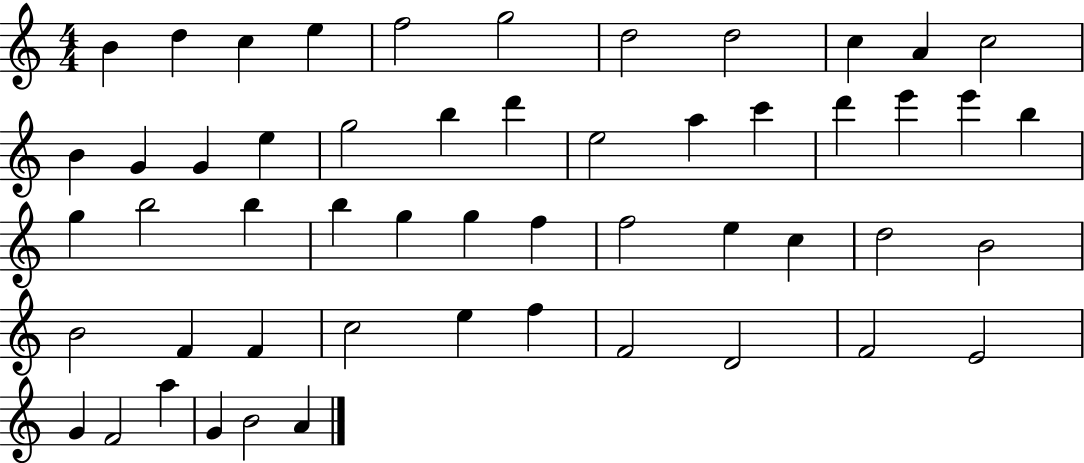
{
  \clef treble
  \numericTimeSignature
  \time 4/4
  \key c \major
  b'4 d''4 c''4 e''4 | f''2 g''2 | d''2 d''2 | c''4 a'4 c''2 | \break b'4 g'4 g'4 e''4 | g''2 b''4 d'''4 | e''2 a''4 c'''4 | d'''4 e'''4 e'''4 b''4 | \break g''4 b''2 b''4 | b''4 g''4 g''4 f''4 | f''2 e''4 c''4 | d''2 b'2 | \break b'2 f'4 f'4 | c''2 e''4 f''4 | f'2 d'2 | f'2 e'2 | \break g'4 f'2 a''4 | g'4 b'2 a'4 | \bar "|."
}